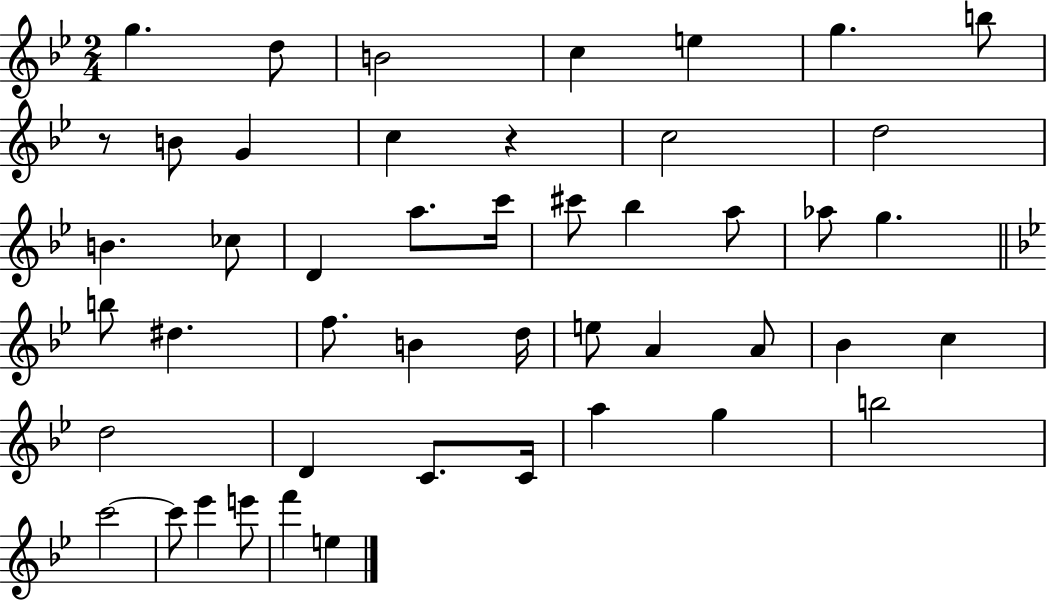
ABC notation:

X:1
T:
M:2/4
L:1/8
K:Bb
g3 d | =B4 | c2 =e2 | g3 =b |
z =B G2 | c2 z2 | c4 | d4 |
=B3 _c | D2 a3/2 c'/2 | ^c' b2 a | _a g3 ||
K:Bb
=b ^d3 | f3/2 =B2 d/2 | =e A2 A | B2 c2 |
d4 | D2 C3/2 C/2 | a2 g2 | =b4 |
c'4- | c' e'2 =e' | f'2 =e2 |]